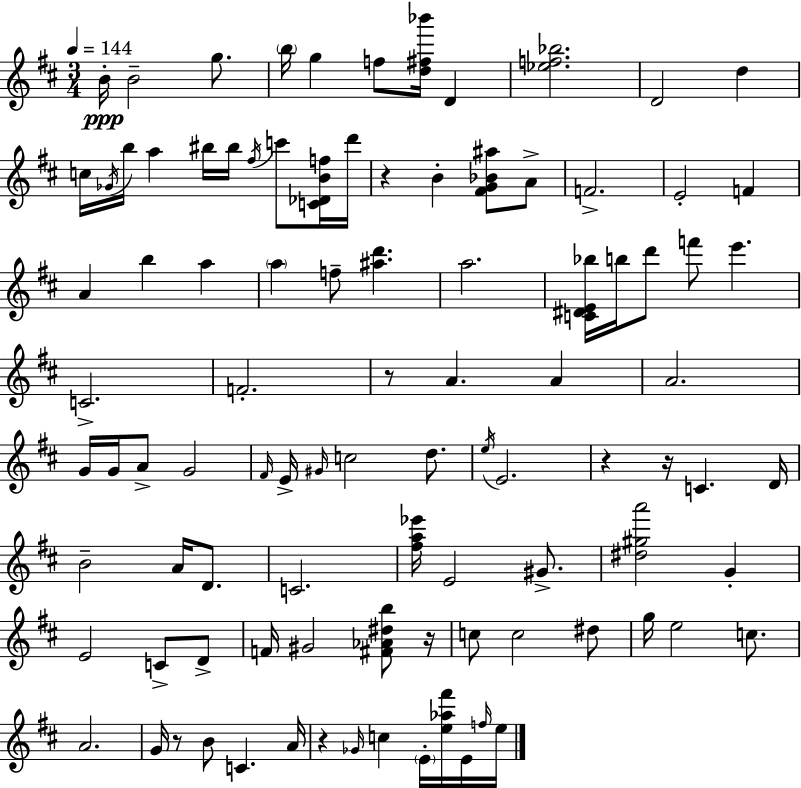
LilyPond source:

{
  \clef treble
  \numericTimeSignature
  \time 3/4
  \key d \major
  \tempo 4 = 144
  b'16-.\ppp b'2-- g''8. | \parenthesize b''16 g''4 f''8 <d'' fis'' bes'''>16 d'4 | <ees'' f'' bes''>2. | d'2 d''4 | \break c''16 \acciaccatura { ges'16 } b''16 a''4 bis''16 bis''16 \acciaccatura { fis''16 } c'''8 <c' des' b' f''>16 d'''16 | r4 b'4-. <fis' g' bes' ais''>8 a'8-> | f'2.-> | e'2-. f'4 | \break a'4 b''4 a''4 | \parenthesize a''4 f''8-- <ais'' d'''>4. | a''2. | <c' dis' e' bes''>16 b''16 d'''8 f'''8 e'''4. | \break c'2.-> | f'2.-. | r8 a'4. a'4 | a'2. | \break g'16 g'16 a'8-> g'2 | \grace { fis'16 } e'16-> \grace { gis'16 } c''2 d''8. | \acciaccatura { e''16 } e'2. | r4 r16 c'4. d'16 | \break b'2-- a'16 d'8. | c'2. | <fis'' a'' ees'''>16 e'2 gis'8.-> | <dis'' gis'' a'''>2 g'4-. | \break e'2 c'8-> d'8-> | f'16 gis'2 <fis' aes' dis'' b''>8 r16 | c''8 c''2 dis''8 | g''16 e''2 c''8. | \break a'2. | g'16 r8 b'8 c'4. a'16 | r4 \grace { ges'16 } c''4 \parenthesize e'16-. <e'' aes'' fis'''>16 e'16 \grace { f''16 } e''16 | \bar "|."
}